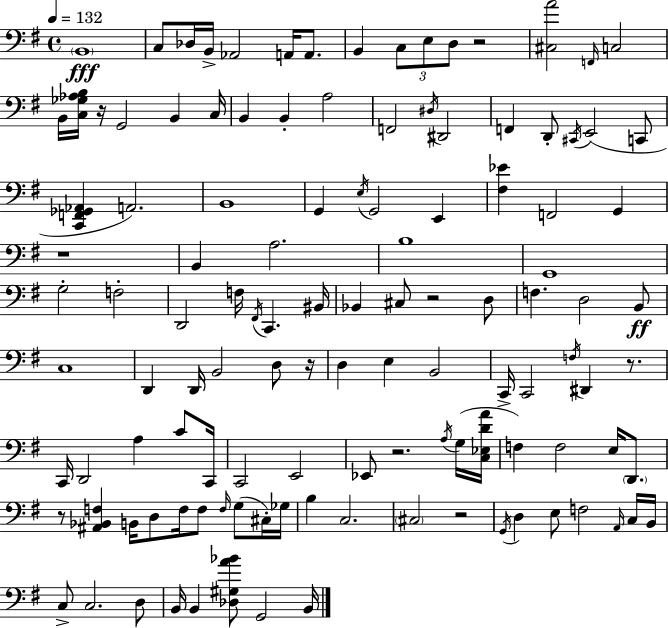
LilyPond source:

{
  \clef bass
  \time 4/4
  \defaultTimeSignature
  \key g \major
  \tempo 4 = 132
  \parenthesize b,1\fff | c8 des16 b,16-> aes,2 a,16 a,8. | b,4 \tuplet 3/2 { c8 e8 d8 } r2 | <cis a'>2 \grace { f,16 } c2 | \break b,16 <c ges aes b>16 r16 g,2 b,4 c16 | b,4 b,4-. a2 | f,2 \acciaccatura { dis16 } dis,2 | f,4 d,8-. \acciaccatura { cis,16 }( e,2 c,8 | \break <c, f, ges, aes,>4 a,2.) | b,1 | g,4 \acciaccatura { e16 } g,2 e,4 | <fis ees'>4 f,2 g,4 | \break r1 | b,4 a2. | b1 | g,1 | \break g2-. f2-. | d,2 f16 \acciaccatura { fis,16 } c,4. bis,16 | bes,4 cis8 r2 d8 | f4. d2 b,8\ff | \break c1 | d,4 d,16 b,2 d8 r16 | d4 e4 b,2 | c,16-> c,2 \acciaccatura { f16 } dis,4 r8. | \break c,16 d,2 a4 c'8 c,16 | c,2 e,2 | ees,8 r2. \acciaccatura { a16 } g16( <c ees d' a'>16 | f4) f2 e16 \parenthesize d,8. | \break r8 <ais, bes, f>4 b,16 d8 f16 f8 \grace { f16 }( g8 cis16-.) ges16 | b4 c2. | \parenthesize cis2 r2 | \acciaccatura { g,16 } d4 e8 f2 \grace { a,16 } c16 b,16 | \break c8-> c2. d8 | b,16 b,4 <des gis a' bes'>8 g,2 b,16 | \bar "|."
}